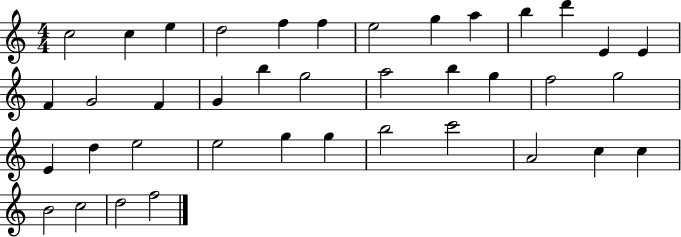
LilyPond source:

{
  \clef treble
  \numericTimeSignature
  \time 4/4
  \key c \major
  c''2 c''4 e''4 | d''2 f''4 f''4 | e''2 g''4 a''4 | b''4 d'''4 e'4 e'4 | \break f'4 g'2 f'4 | g'4 b''4 g''2 | a''2 b''4 g''4 | f''2 g''2 | \break e'4 d''4 e''2 | e''2 g''4 g''4 | b''2 c'''2 | a'2 c''4 c''4 | \break b'2 c''2 | d''2 f''2 | \bar "|."
}